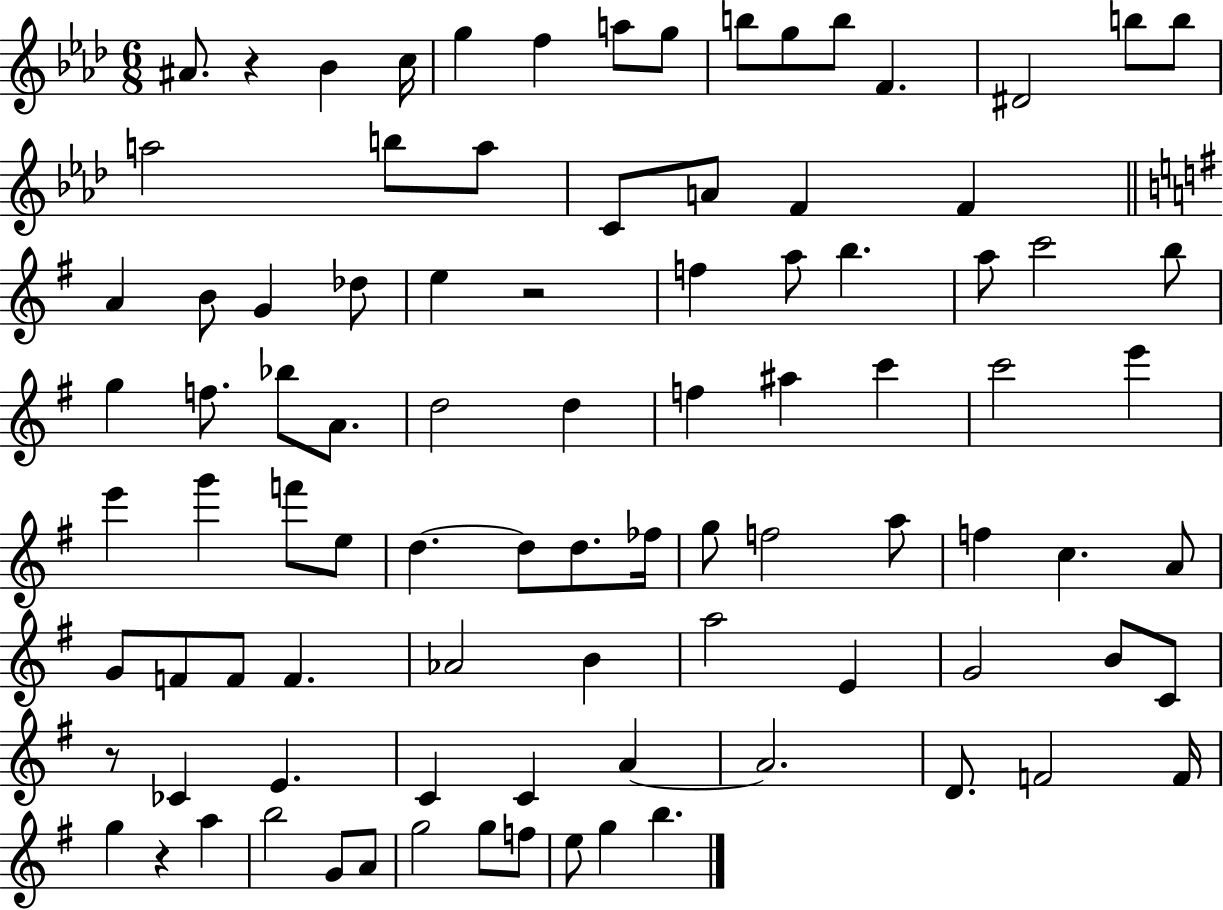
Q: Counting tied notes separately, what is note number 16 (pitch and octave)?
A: B5